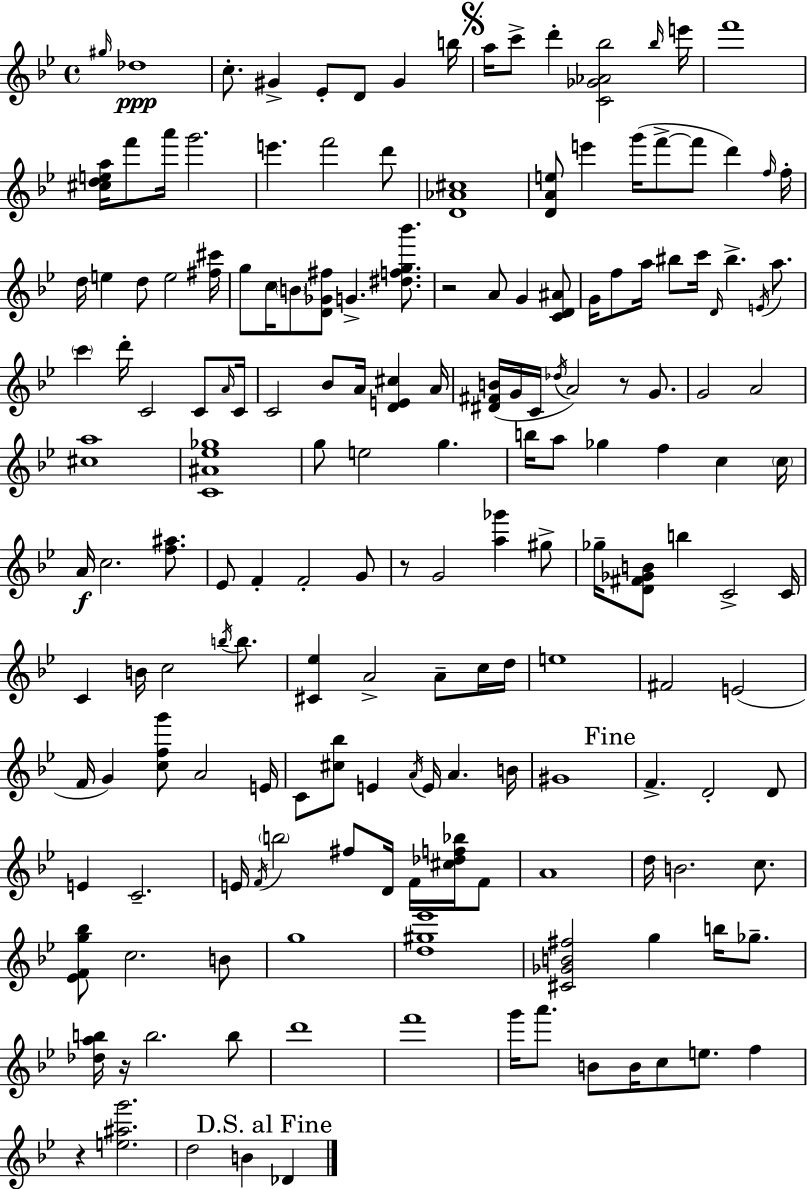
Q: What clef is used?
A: treble